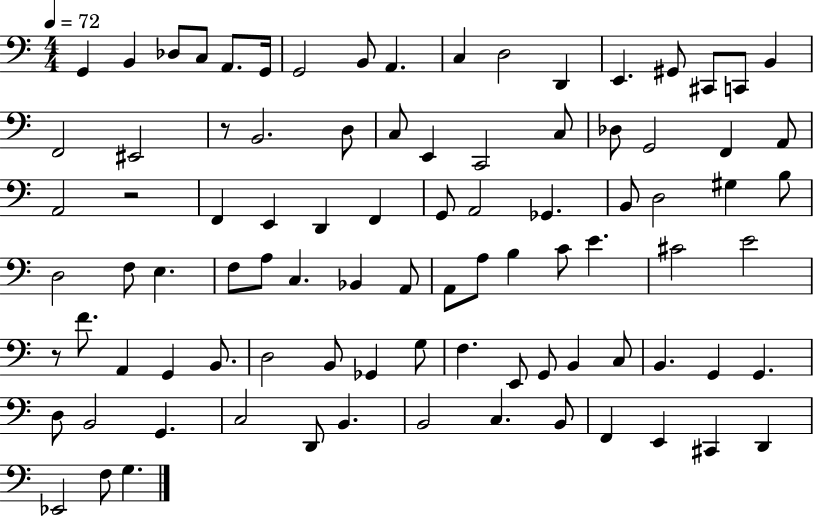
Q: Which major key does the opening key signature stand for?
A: C major